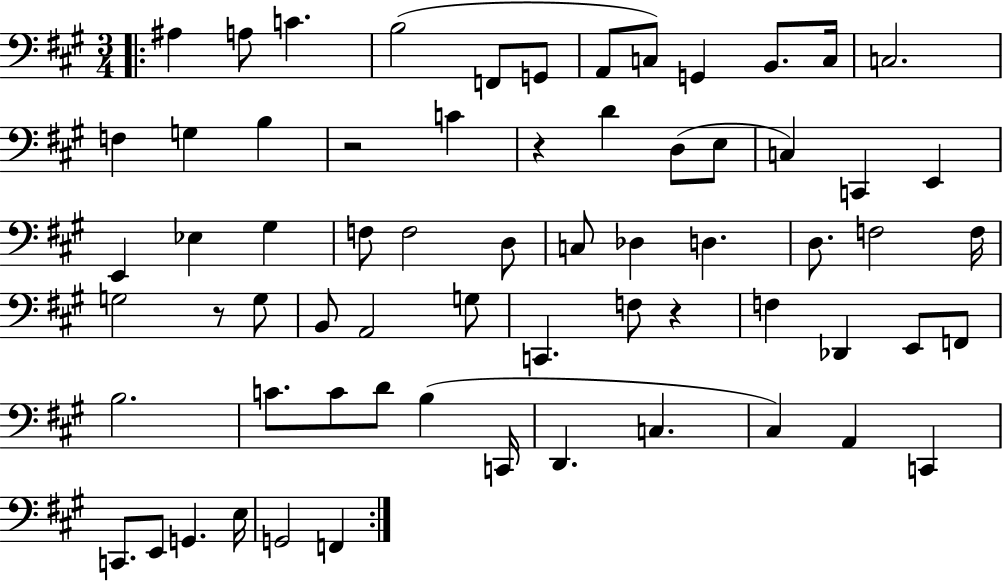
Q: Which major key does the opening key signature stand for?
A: A major